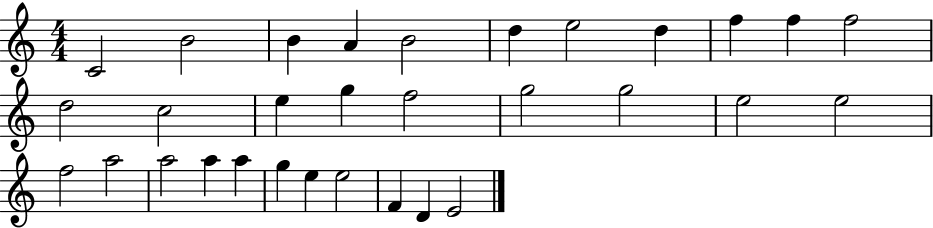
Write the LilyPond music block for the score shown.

{
  \clef treble
  \numericTimeSignature
  \time 4/4
  \key c \major
  c'2 b'2 | b'4 a'4 b'2 | d''4 e''2 d''4 | f''4 f''4 f''2 | \break d''2 c''2 | e''4 g''4 f''2 | g''2 g''2 | e''2 e''2 | \break f''2 a''2 | a''2 a''4 a''4 | g''4 e''4 e''2 | f'4 d'4 e'2 | \break \bar "|."
}